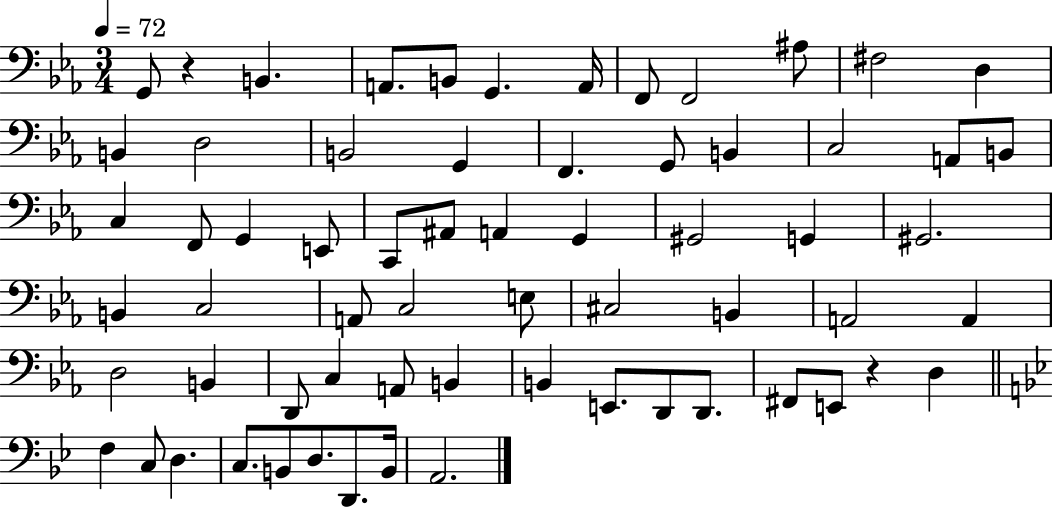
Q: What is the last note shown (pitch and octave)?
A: A2